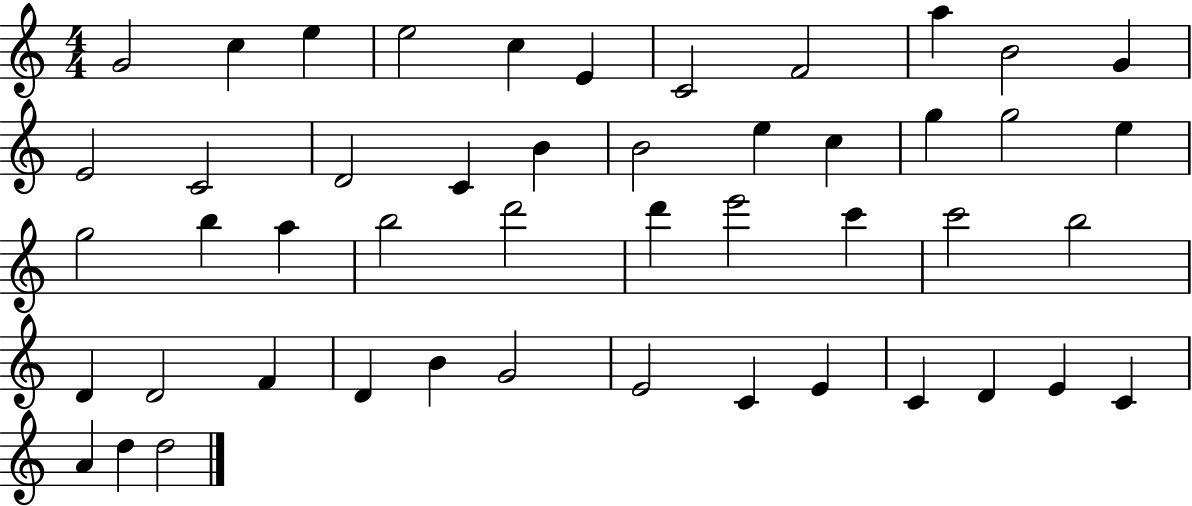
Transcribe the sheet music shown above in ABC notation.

X:1
T:
M:4/4
L:1/8
K:C
G4 c2 e2 | e4 c2 E2 | C4 F4 | a2 B4 G2 |
E4 C4 | D4 C2 B2 | B4 e2 c2 | g2 g4 e2 |
g4 b2 a2 | b4 d'4 | d'2 e'4 c'2 | c'4 b4 |
D2 D4 F2 | D2 B2 G4 | E4 C2 E2 | C2 D2 E2 C2 |
A2 d2 d4 |]